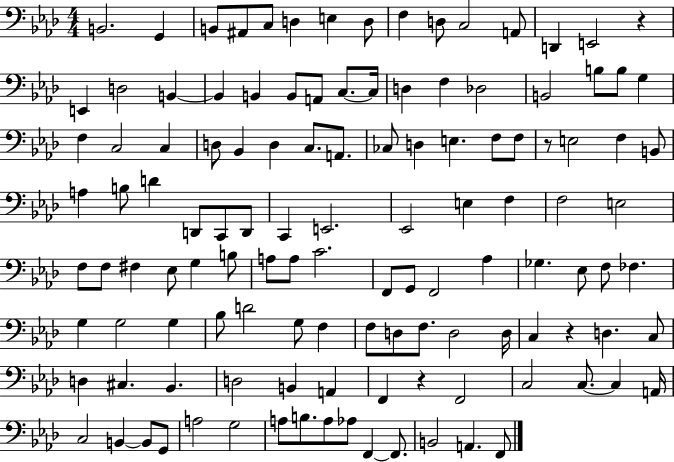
X:1
T:
M:4/4
L:1/8
K:Ab clef=bass
=B,,6 G,,2 | =B,, ^A,, C, =D,2 =E,2 =D, | F,2 =D, C,4 =A,, | =D,,2 =E,,4 z2 |
=E,,2 =D,4 =B,,2- | =B,,2 =B,,2 =B,, =A,, C,3/2- C,/2 | =D,2 F,2 _D,4 | =B,,4 =B, =B, G,2 |
F,2 C,4 C,2 | =D, B,,2 =D,2 C,3/2 =A,,3/2 | _C, =D,2 =E,3 F, F, | z =E,4 F,2 =B,, |
=A,2 =B, =D2 =D,, C,, =D,, | C,,2 =E,,6 | E,,4 =E,2 F,2 | F,4 =E,4 |
F, F, ^F,2 E, G,2 =B, | =A, =A, C6 | F,, G,, F,,4 A,2 | _G,3 E, F, _F,3 |
G,2 G,4 G,2 | B, =D4 G, F,2 | F, =D, F,3/2 =D,4 =D,/2 | C,2 z2 =D,3 C, |
=D,2 ^C,3 B,,3 | =D,4 =B,,2 =A,,2 | F,,2 z2 F,,4 | C,4 C,3/2- C,2 =A,,/2 |
C,4 =B,,2- =B,, G,, | =A,4 G,4 | =A, =B,3/2 =A, _A, F,,2- F,,3/2 | =B,,4 =A,,3 F,, |]